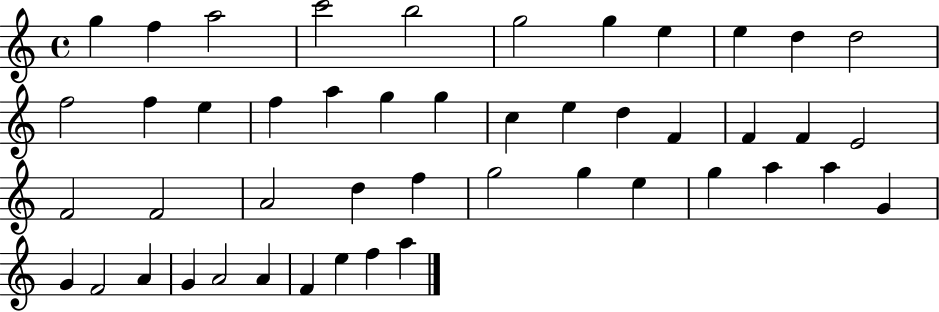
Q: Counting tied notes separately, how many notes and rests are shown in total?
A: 47